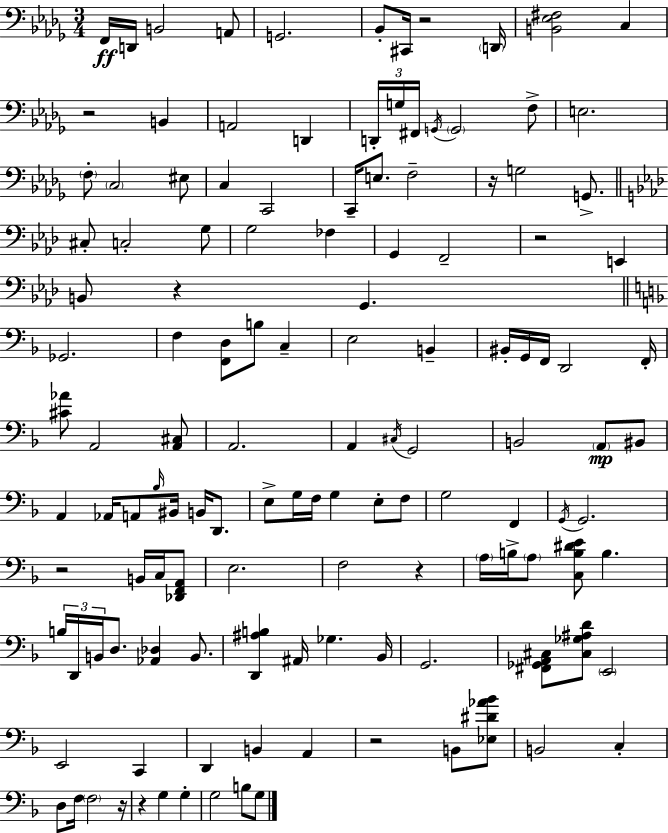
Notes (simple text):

F2/s D2/s B2/h A2/e G2/h. Bb2/e C#2/s R/h D2/s [B2,Eb3,F#3]/h C3/q R/h B2/q A2/h D2/q 3(D2/s G3/s F#2/s) {G2/s} G2/h F3/e E3/h. F3/e C3/h E#3/e C3/q C2/h C2/s E3/e. F3/h R/s G3/h G2/e. C#3/e C3/h G3/e G3/h Fb3/q G2/q F2/h R/h E2/q B2/e R/q G2/q. Gb2/h. F3/q [F2,D3]/e B3/e C3/q E3/h B2/q B#2/s G2/s F2/s D2/h F2/s [C#4,Ab4]/e A2/h [A2,C#3]/e A2/h. A2/q {C#3/s} G2/h B2/h A2/e B#2/e A2/q Ab2/s A2/e {Bb3/s} B#2/s B2/s D2/e. E3/e G3/s F3/s G3/q E3/e F3/e G3/h F2/q {G2/s} G2/h. R/h B2/s C3/s [Db2,F2,A2]/e E3/h. F3/h R/q A3/s B3/s A3/e [C3,B3,D#4,E4]/e B3/q. 3(B3/s D2/s B2/s) D3/e. [Ab2,Db3]/q B2/e. [D2,A#3,B3]/q A#2/s Gb3/q. Bb2/s G2/h. [F#2,Gb2,A2,C#3]/e [C#3,Gb3,A#3,D4]/e E2/h E2/h C2/q D2/q B2/q A2/q R/h B2/e [Eb3,D#4,Ab4,Bb4]/e B2/h C3/q D3/e F3/s F3/h R/s R/q G3/q G3/q G3/h B3/e G3/e